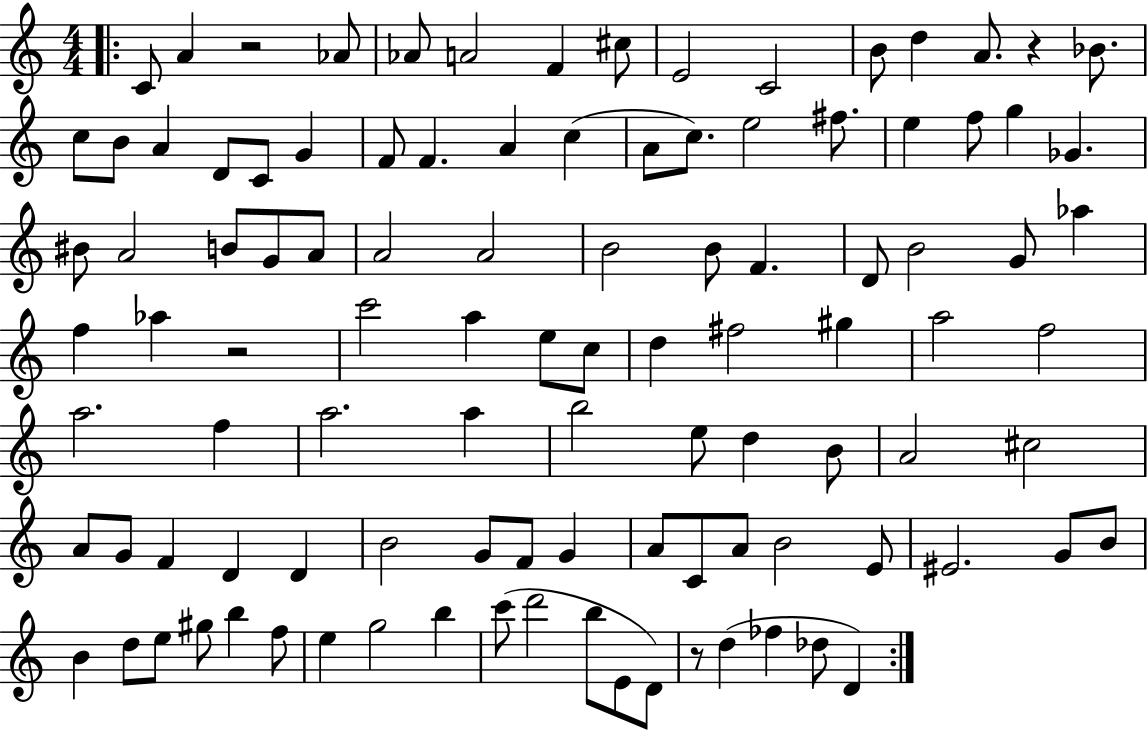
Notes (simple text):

C4/e A4/q R/h Ab4/e Ab4/e A4/h F4/q C#5/e E4/h C4/h B4/e D5/q A4/e. R/q Bb4/e. C5/e B4/e A4/q D4/e C4/e G4/q F4/e F4/q. A4/q C5/q A4/e C5/e. E5/h F#5/e. E5/q F5/e G5/q Gb4/q. B#4/e A4/h B4/e G4/e A4/e A4/h A4/h B4/h B4/e F4/q. D4/e B4/h G4/e Ab5/q F5/q Ab5/q R/h C6/h A5/q E5/e C5/e D5/q F#5/h G#5/q A5/h F5/h A5/h. F5/q A5/h. A5/q B5/h E5/e D5/q B4/e A4/h C#5/h A4/e G4/e F4/q D4/q D4/q B4/h G4/e F4/e G4/q A4/e C4/e A4/e B4/h E4/e E#4/h. G4/e B4/e B4/q D5/e E5/e G#5/e B5/q F5/e E5/q G5/h B5/q C6/e D6/h B5/e E4/e D4/e R/e D5/q Fb5/q Db5/e D4/q